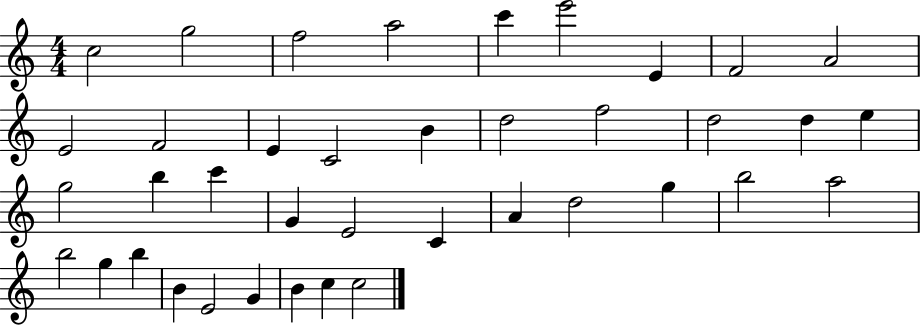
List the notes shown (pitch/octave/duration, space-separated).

C5/h G5/h F5/h A5/h C6/q E6/h E4/q F4/h A4/h E4/h F4/h E4/q C4/h B4/q D5/h F5/h D5/h D5/q E5/q G5/h B5/q C6/q G4/q E4/h C4/q A4/q D5/h G5/q B5/h A5/h B5/h G5/q B5/q B4/q E4/h G4/q B4/q C5/q C5/h